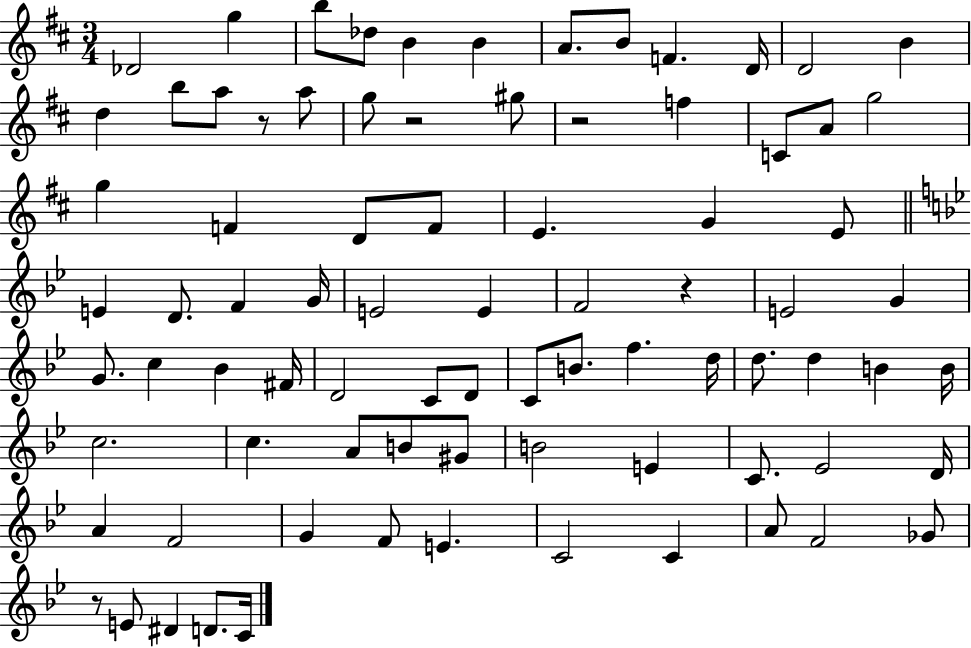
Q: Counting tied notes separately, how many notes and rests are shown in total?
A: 82